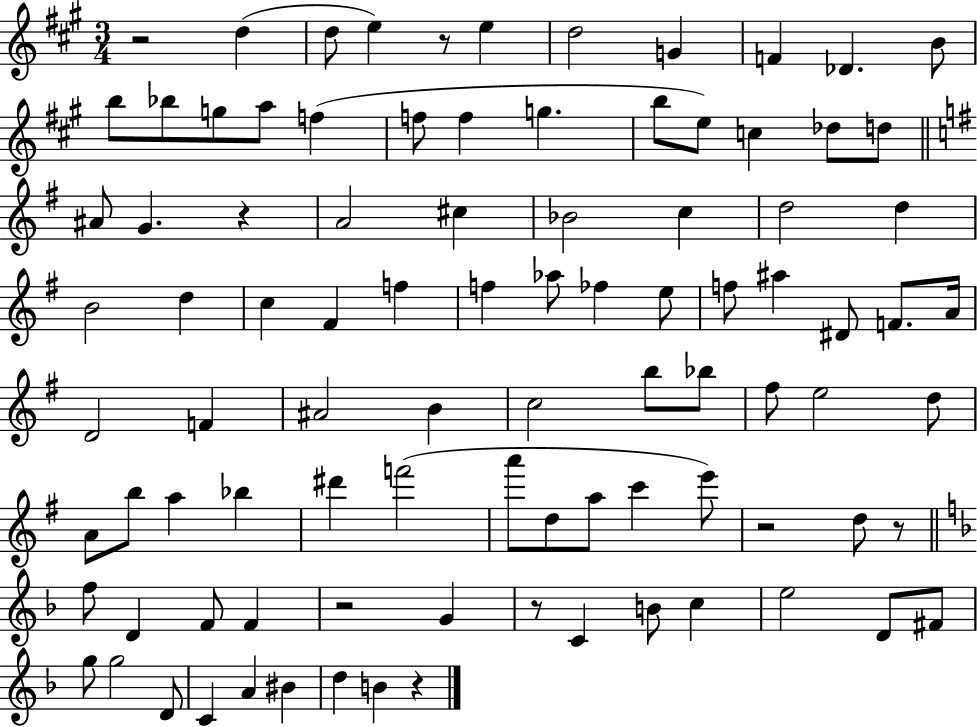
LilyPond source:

{
  \clef treble
  \numericTimeSignature
  \time 3/4
  \key a \major
  r2 d''4( | d''8 e''4) r8 e''4 | d''2 g'4 | f'4 des'4. b'8 | \break b''8 bes''8 g''8 a''8 f''4( | f''8 f''4 g''4. | b''8 e''8) c''4 des''8 d''8 | \bar "||" \break \key g \major ais'8 g'4. r4 | a'2 cis''4 | bes'2 c''4 | d''2 d''4 | \break b'2 d''4 | c''4 fis'4 f''4 | f''4 aes''8 fes''4 e''8 | f''8 ais''4 dis'8 f'8. a'16 | \break d'2 f'4 | ais'2 b'4 | c''2 b''8 bes''8 | fis''8 e''2 d''8 | \break a'8 b''8 a''4 bes''4 | dis'''4 f'''2( | a'''8 d''8 a''8 c'''4 e'''8) | r2 d''8 r8 | \break \bar "||" \break \key f \major f''8 d'4 f'8 f'4 | r2 g'4 | r8 c'4 b'8 c''4 | e''2 d'8 fis'8 | \break g''8 g''2 d'8 | c'4 a'4 bis'4 | d''4 b'4 r4 | \bar "|."
}